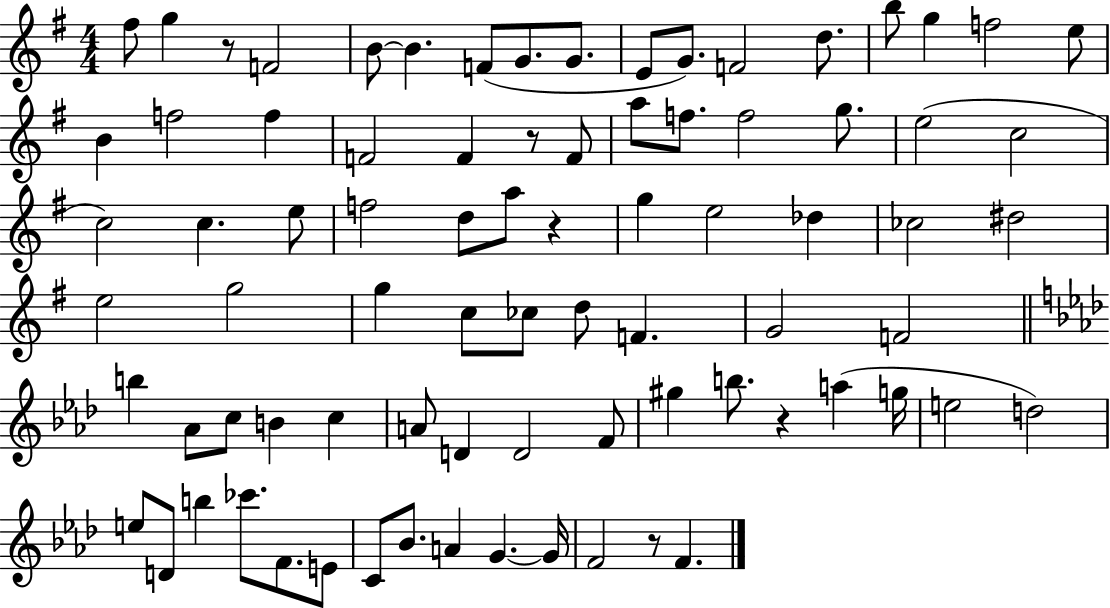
X:1
T:
M:4/4
L:1/8
K:G
f g2 z =F4 | B- B3 (=F G3/2 G3/2 | E G3/2) =F4 d3/2 | b g2 =f4 e |
B2 =f4 =f2 | =F4 =F2 z =F | a =f3/2 =f4 g3/2 | (e4 c4 |
c4) c3 e | =f4 d a z2 | g2 e4 _d2 | _c4 ^d4 |
e4 g4 | g2 c _c d =F3 | G4 =F4 ||
K:Fm
=b2 A c =B2 c2 | =A =D2 =D4 F | ^g2 =b3/2 z2 (=a2 =g/2 | =e4 =d4) |
=e =D =b2 _c'3/2 F3/2 =E | C B3/2 =A2 G3- G/2 | F4 z F3 |]